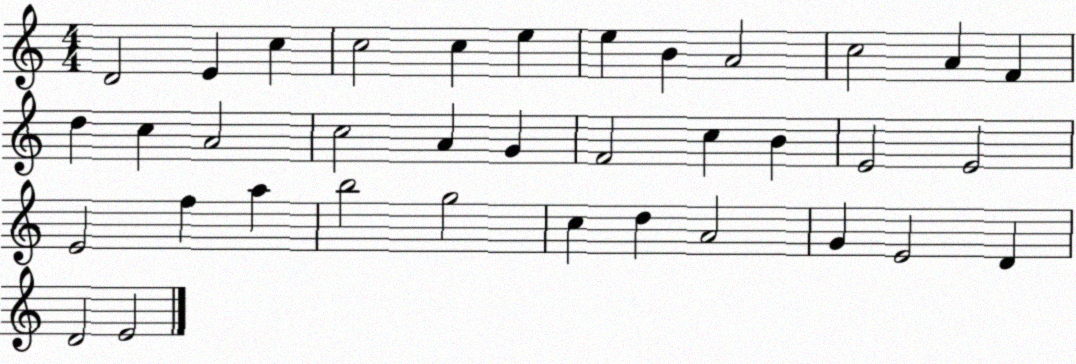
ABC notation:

X:1
T:
M:4/4
L:1/8
K:C
D4 E2 c2 | c4 c2 e2 | e2 B2 A4 | c4 A2 F2 |
d2 c2 A4 | c4 A2 G2 | F4 c2 B2 | E4 E4 |
E4 f2 a2 | b4 g4 | c2 d2 A4 | G2 E4 D2 |
D4 E4 |]